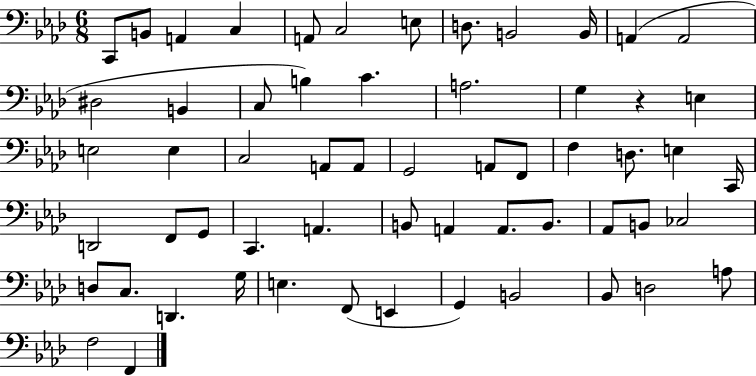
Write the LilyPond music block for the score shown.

{
  \clef bass
  \numericTimeSignature
  \time 6/8
  \key aes \major
  c,8 b,8 a,4 c4 | a,8 c2 e8 | d8. b,2 b,16 | a,4( a,2 | \break dis2 b,4 | c8 b4) c'4. | a2. | g4 r4 e4 | \break e2 e4 | c2 a,8 a,8 | g,2 a,8 f,8 | f4 d8. e4 c,16 | \break d,2 f,8 g,8 | c,4. a,4. | b,8 a,4 a,8. b,8. | aes,8 b,8 ces2 | \break d8 c8. d,4. g16 | e4. f,8( e,4 | g,4) b,2 | bes,8 d2 a8 | \break f2 f,4 | \bar "|."
}